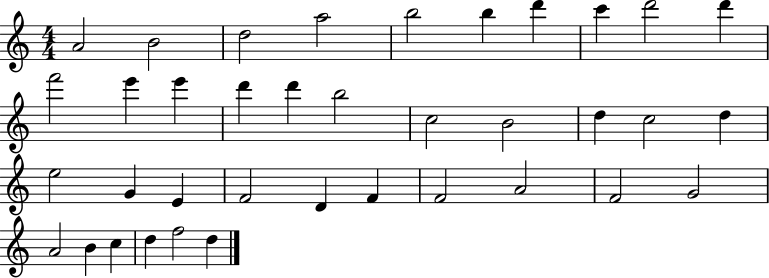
A4/h B4/h D5/h A5/h B5/h B5/q D6/q C6/q D6/h D6/q F6/h E6/q E6/q D6/q D6/q B5/h C5/h B4/h D5/q C5/h D5/q E5/h G4/q E4/q F4/h D4/q F4/q F4/h A4/h F4/h G4/h A4/h B4/q C5/q D5/q F5/h D5/q